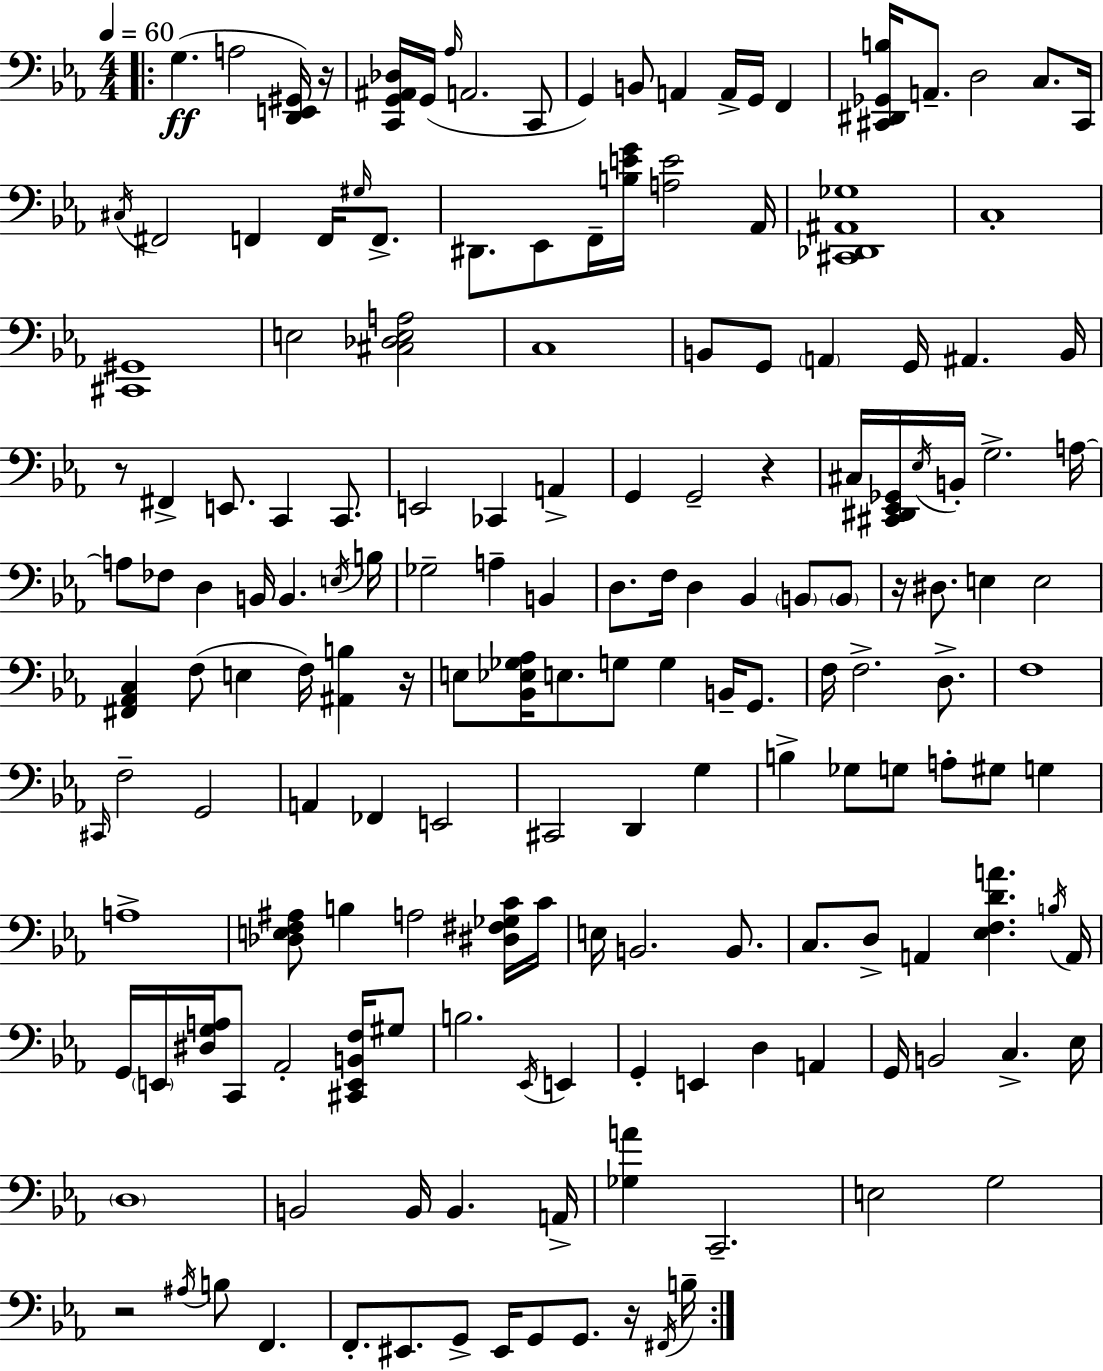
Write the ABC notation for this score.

X:1
T:
M:4/4
L:1/8
Q:1/4=60
K:Cm clef=bass
|: (!ff!G,3 =A,4 [D,,=E,,^G,,]/2) z/2 | [C,,G,,^A,,_D,]/2 (G,,/2 {_A,/2} =A,,6 C,, | G,,2) =B,, =A,,2 !accent!=A,,/2 G,,/2 F,,2 | [^C,,^D,,_G,,=B,]/2 !tenuto!=A,,3/2 =D,4 =C,3/2 ^C,,/2 |
{/^C,/2} ^F,,4 =F,,2 =F,,/2 {^G,/2} !accent!=F,,3/2 | ^D,,3/2 E,, !tenuto!F,,/2 [=B,=EG]/2 [=A,=E]4 _A,,/2 | [^C,,_D,,^A,,_G,]8 | .C,8 |
[^C,,^G,,]8 | =E,4 [^C,_D,=E,=A,]4 | C,8 | =B,, G,, =A,,2 G,,/2 ^A,,3 =B,,/2 |
z !accent!^F,,2 =E,,3/2 C,,2 C,,3/2 | =E,,4 _C,,2 !accent!=A,,2 | G,,2 !tenuto!G,,4 z2 | ^C,/2 [^C,,^D,,E,,_G,,]/2 {/E,/2} .=B,,/2 !accent!=G,6 =A,/2- |
=A, _F, D,2 =B,,/2 =B,,3 {/=E,/2} =B,/2 | !tenuto!_G,4 !tenuto!=A,2 =B,,2 | D,3/2 F,/2 D,2 B,,2 =B,, =B,, | z/2 ^D,3/2 =E,2 =E,4 |
[^F,,A,,C,]2 (=F, =E,2 =F,/2) [^A,,=B,]2 z/2 | =E, [B,,_E,_G,A,]/2 =E,3/2 =G, =G,2 !tenuto!=B,,/2 =G,,3/2 | F,/2 !accent!F,6 !accent!D,3/2 | F,8 |
{^C,,/2} !tenuto!F,4 G,,4 | =A,,2 _F,,2 =E,,4 | ^C,,4 D,,2 G,2 | !accent!=B,2 _G, =G, .=A, ^G, =G,2 |
!accent!=A,8 | [_D,=E,F,^A,] =B,2 =A,4 [^D,^F,_G,C]/2 C/2 | =E,/2 =B,,6 =B,,3/2 | C,3/2 !accent!D, =A,,2 [E,F,D=A]3 {/=B,/2} =A,,/2 |
G,,/2 =E,,/2 [^D,G,=A,]/2 C,, ._A,,4 [^C,,=E,,=B,,F,]/2 ^G, | =B,6 {/E,,/2} =E,,2 | .G,,2 =E,,2 D,2 =A,,2 | G,,/2 =B,,4 !accent!C,3 E,/2 |
D,8 | =B,,4 =B,,/2 =B,,3 !accent!=A,,/2 | [_G,=A]2 !tenuto!C,,6 | =E,4 G,4 |
z4 {/^A,/2} =B, F,,3 | .F,,3/2 ^E,,3/2 !accent!G,, ^E,,/2 G,, G,,3/2 z/2 {/^F,,/2} !tenuto!=B,/2 :|